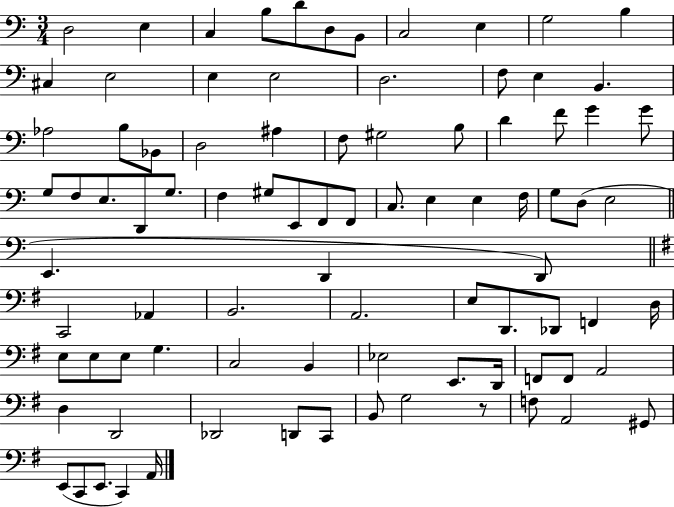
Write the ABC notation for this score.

X:1
T:
M:3/4
L:1/8
K:C clef=bass
D,4 E,2 | C,2 B, D D, B,, | C,4 E,2 | G,4 B,2 |
^C,2 E,4 | E,2 E,4 | D,6 | F, E,2 B,,3 |
_A,4 B, _B,, | D,4 ^A,2 | F, ^G,4 B, | D2 F G2 G |
G, F, E,3/2 D,, G,3/2 | F,2 ^G, E,, F,, F,, | C,3/2 E,2 E,2 F,/2 | G, (D, E,4 ||
K:Am clef=bass
E,,3 D,,2 D,,) ||
K:Em clef=bass
C,,4 _A,,2 | B,,6 | A,,6 | E, D,,3/2 _D,, =F,,2 =D,/2 |
E, E, E, G,3 | C,4 B,,2 | _E,4 =E,,3/2 D,,/2 | =F,, =F,, A,,4 |
D,2 D,,4 | _D,,4 =D,, C,, | B,, G,4 z | =F, A,,4 ^G,, |
(E,, C,, E,,3/2 C,,2) A,,/2 |]